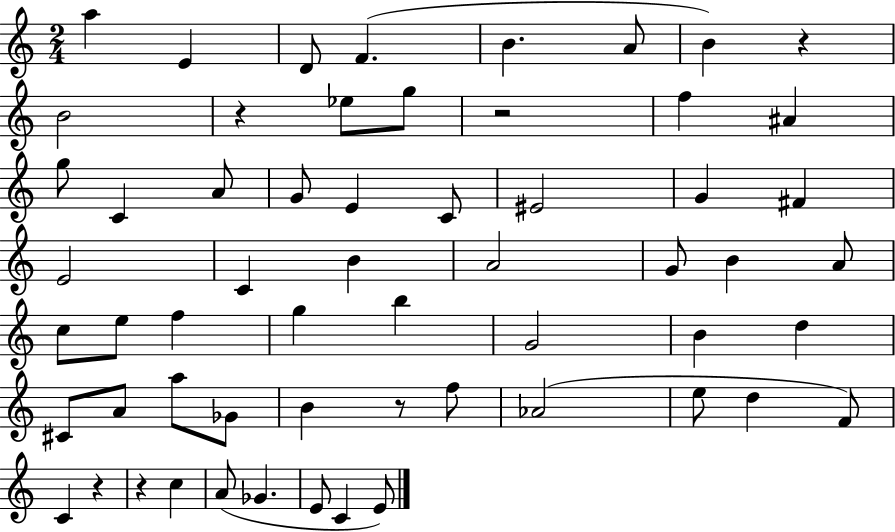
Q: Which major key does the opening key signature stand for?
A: C major